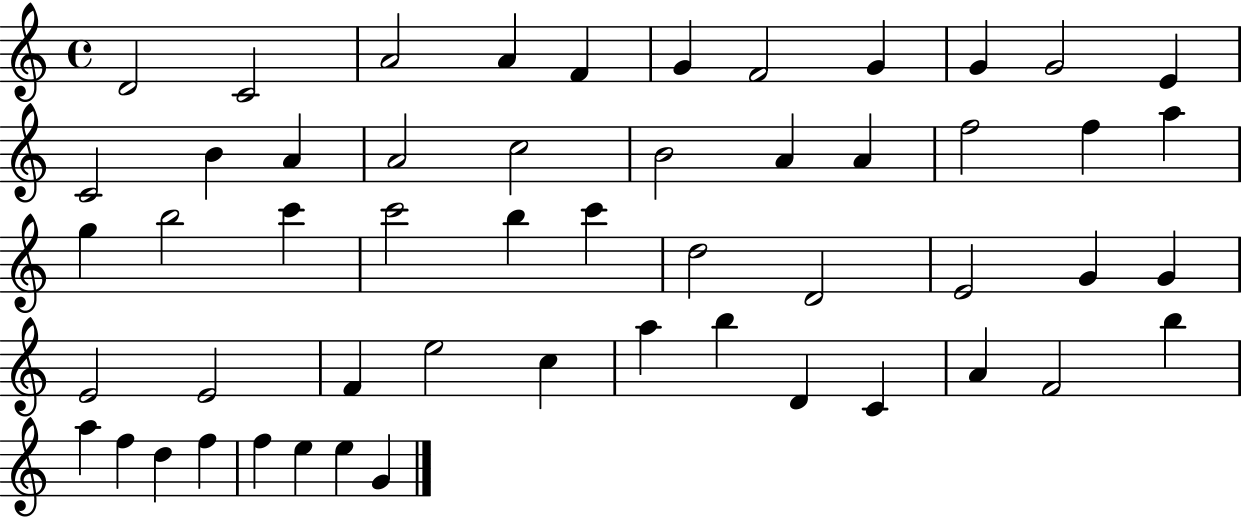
{
  \clef treble
  \time 4/4
  \defaultTimeSignature
  \key c \major
  d'2 c'2 | a'2 a'4 f'4 | g'4 f'2 g'4 | g'4 g'2 e'4 | \break c'2 b'4 a'4 | a'2 c''2 | b'2 a'4 a'4 | f''2 f''4 a''4 | \break g''4 b''2 c'''4 | c'''2 b''4 c'''4 | d''2 d'2 | e'2 g'4 g'4 | \break e'2 e'2 | f'4 e''2 c''4 | a''4 b''4 d'4 c'4 | a'4 f'2 b''4 | \break a''4 f''4 d''4 f''4 | f''4 e''4 e''4 g'4 | \bar "|."
}